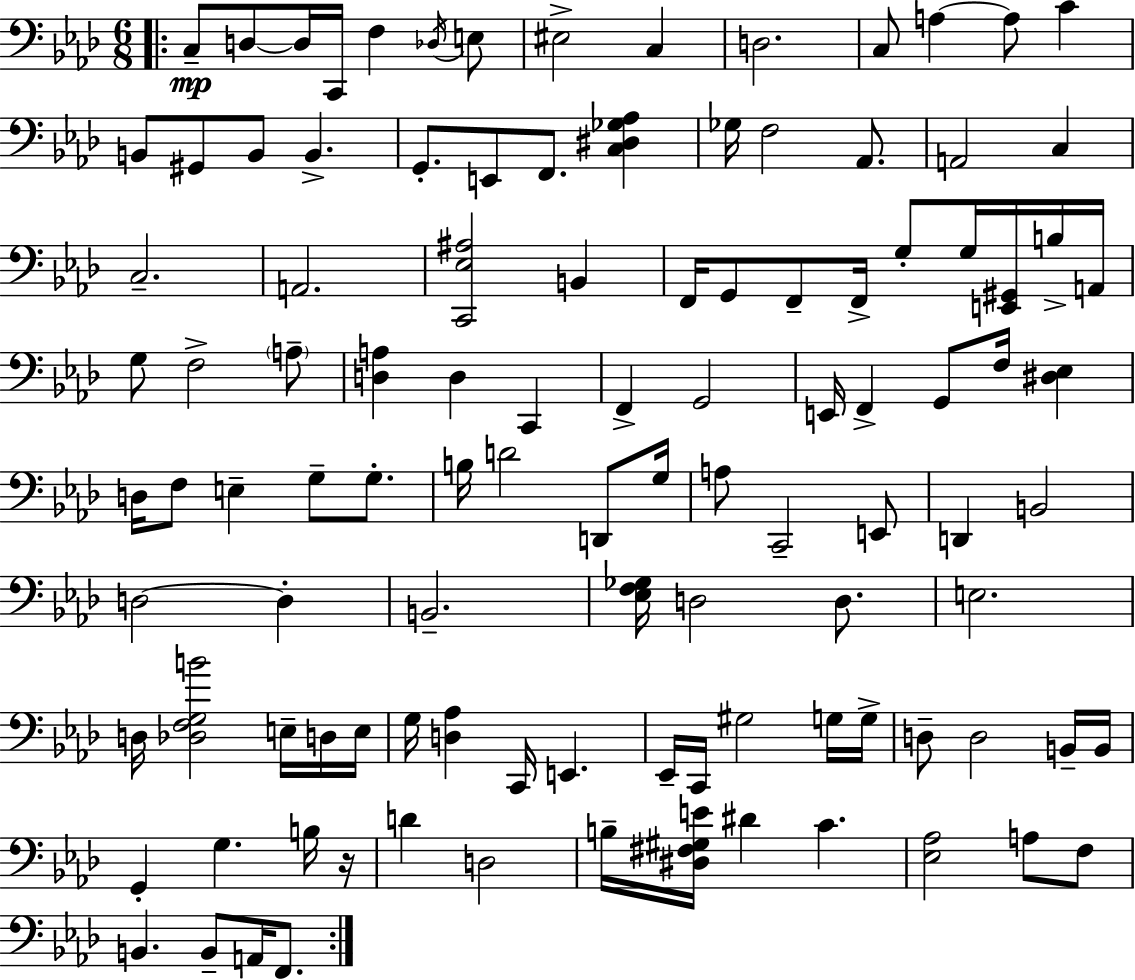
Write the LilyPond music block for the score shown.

{
  \clef bass
  \numericTimeSignature
  \time 6/8
  \key f \minor
  \repeat volta 2 { \bar ".|:" c8--\mp d8~ d16 c,16 f4 \acciaccatura { des16 } e8 | eis2-> c4 | d2. | c8 a4~ a8 c'4 | \break b,8 gis,8 b,8 b,4.-> | g,8.-. e,8 f,8. <c dis ges aes>4 | ges16 f2 aes,8. | a,2 c4 | \break c2.-- | a,2. | <c, ees ais>2 b,4 | f,16 g,8 f,8-- f,16-> g8-. g16 <e, gis,>16 b16-> a,16 | \break g8 f2-> \parenthesize a8-- | <d a>4 d4 c,4 | f,4-> g,2 | e,16 f,4-> g,8 f16 <dis ees>4 | \break d16 f8 e4-- g8-- g8.-. | b16 d'2 d,8 g16 | a8 c,2-- e,8 | d,4 b,2 | \break d2~ d4-. | b,2.-- | <ees f ges>16 d2 d8. | e2. | \break d16 <des f g b'>2 e16-- d16 e16 | g16 <d aes>4 c,16 e,4. | ees,16-- c,16 gis2 g16 g16-> | d8-- d2 b,16-- b,16 | \break g,4-. g4. b16 r16 | d'4 d2 | b16-- <dis fis gis e'>16 dis'4 c'4. | <ees aes>2 a8 f8 | \break b,4. b,8-- a,16 f,8. | }
}